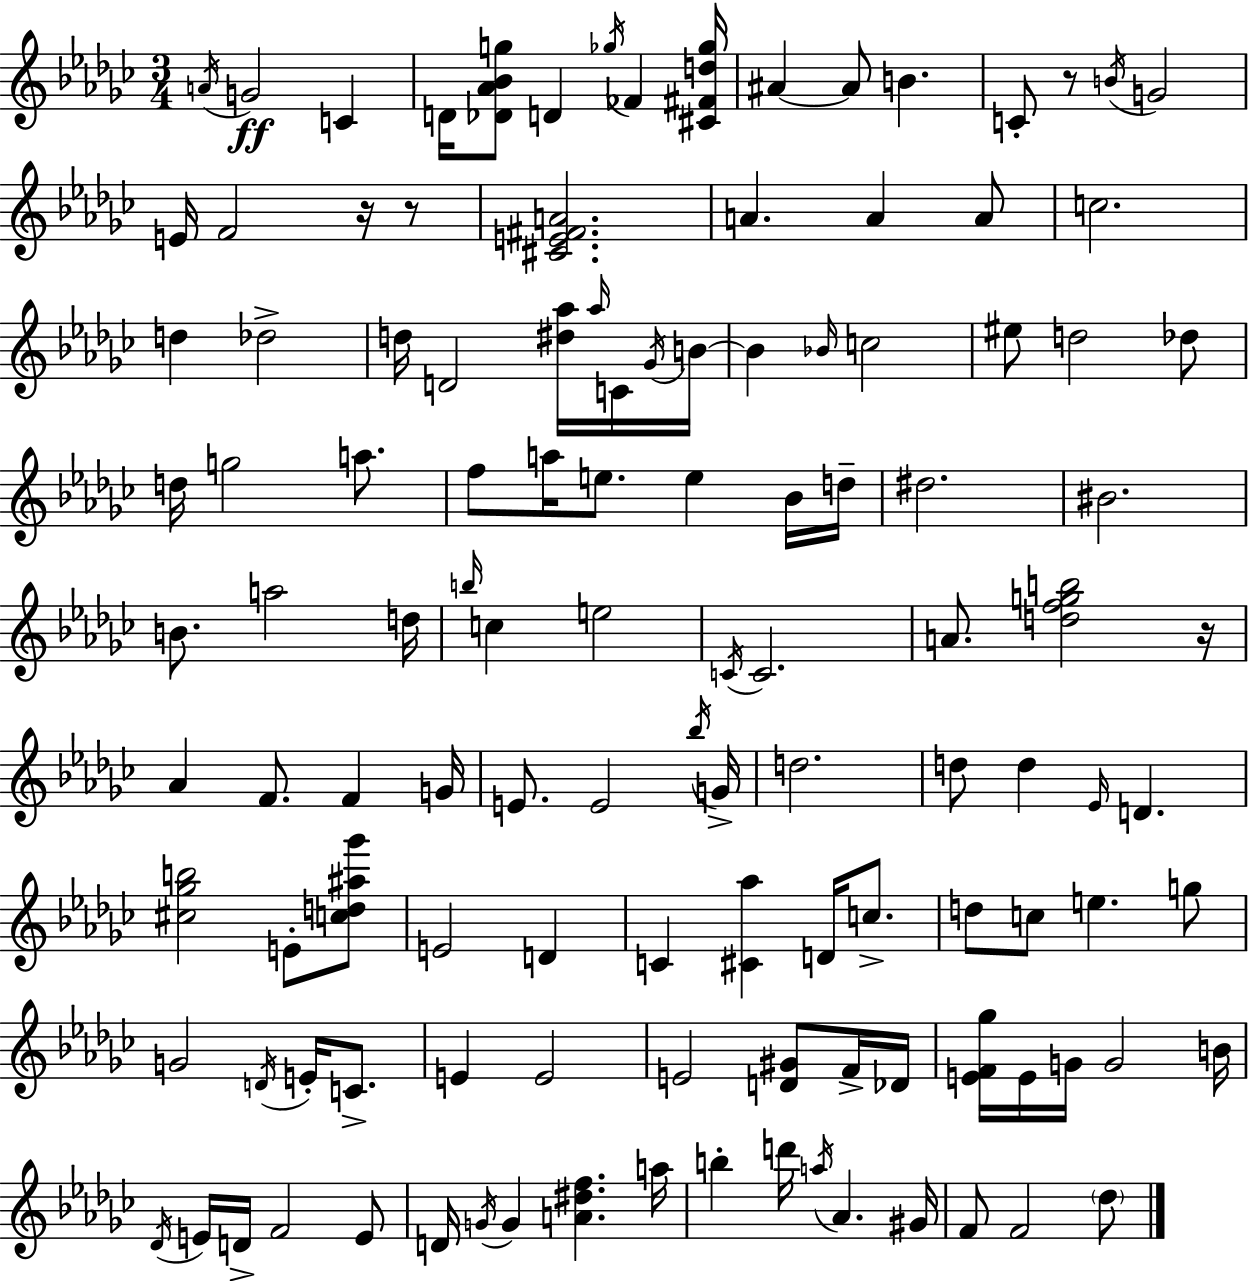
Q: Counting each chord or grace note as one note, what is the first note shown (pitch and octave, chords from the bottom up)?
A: A4